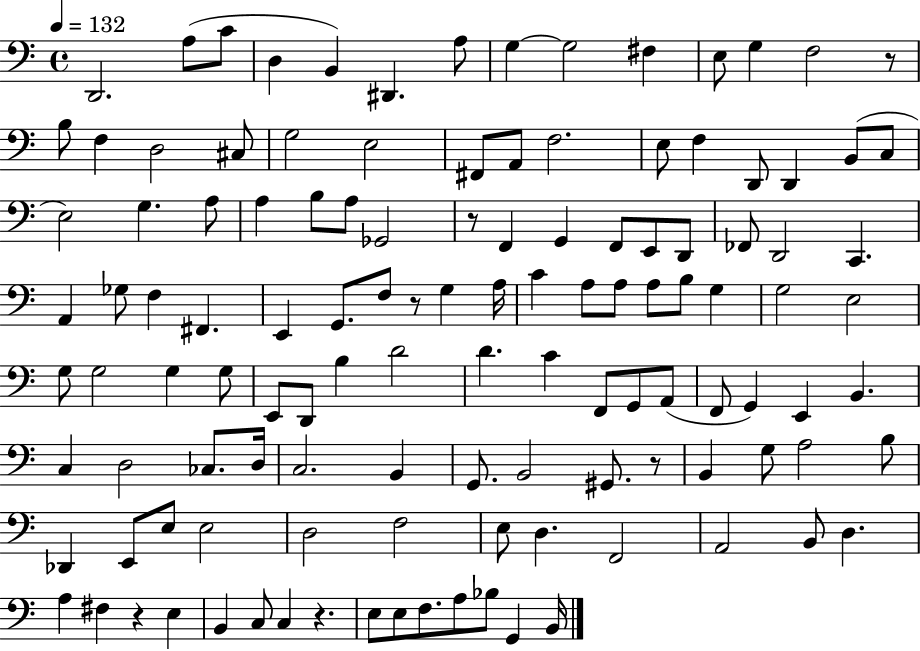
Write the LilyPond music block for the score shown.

{
  \clef bass
  \time 4/4
  \defaultTimeSignature
  \key c \major
  \tempo 4 = 132
  d,2. a8( c'8 | d4 b,4) dis,4. a8 | g4~ g2 fis4 | e8 g4 f2 r8 | \break b8 f4 d2 cis8 | g2 e2 | fis,8 a,8 f2. | e8 f4 d,8 d,4 b,8( c8 | \break e2) g4. a8 | a4 b8 a8 ges,2 | r8 f,4 g,4 f,8 e,8 d,8 | fes,8 d,2 c,4. | \break a,4 ges8 f4 fis,4. | e,4 g,8. f8 r8 g4 a16 | c'4 a8 a8 a8 b8 g4 | g2 e2 | \break g8 g2 g4 g8 | e,8 d,8 b4 d'2 | d'4. c'4 f,8 g,8 a,8( | f,8 g,4) e,4 b,4. | \break c4 d2 ces8. d16 | c2. b,4 | g,8. b,2 gis,8. r8 | b,4 g8 a2 b8 | \break des,4 e,8 e8 e2 | d2 f2 | e8 d4. f,2 | a,2 b,8 d4. | \break a4 fis4 r4 e4 | b,4 c8 c4 r4. | e8 e8 f8. a8 bes8 g,4 b,16 | \bar "|."
}